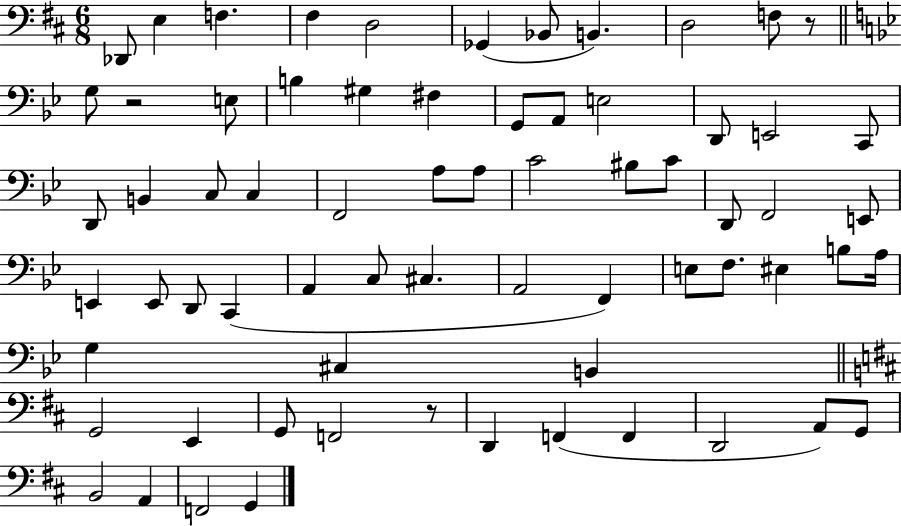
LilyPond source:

{
  \clef bass
  \numericTimeSignature
  \time 6/8
  \key d \major
  des,8 e4 f4. | fis4 d2 | ges,4( bes,8 b,4.) | d2 f8 r8 | \break \bar "||" \break \key bes \major g8 r2 e8 | b4 gis4 fis4 | g,8 a,8 e2 | d,8 e,2 c,8 | \break d,8 b,4 c8 c4 | f,2 a8 a8 | c'2 bis8 c'8 | d,8 f,2 e,8 | \break e,4 e,8 d,8 c,4( | a,4 c8 cis4. | a,2 f,4) | e8 f8. eis4 b8 a16 | \break g4 cis4 b,4 | \bar "||" \break \key d \major g,2 e,4 | g,8 f,2 r8 | d,4 f,4( f,4 | d,2 a,8) g,8 | \break b,2 a,4 | f,2 g,4 | \bar "|."
}